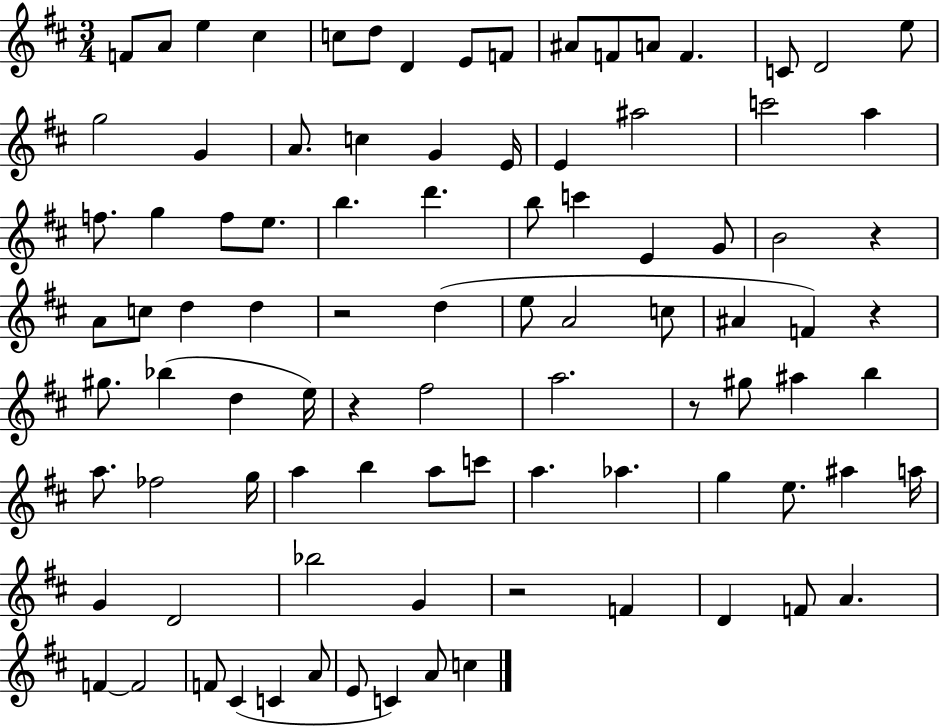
{
  \clef treble
  \numericTimeSignature
  \time 3/4
  \key d \major
  f'8 a'8 e''4 cis''4 | c''8 d''8 d'4 e'8 f'8 | ais'8 f'8 a'8 f'4. | c'8 d'2 e''8 | \break g''2 g'4 | a'8. c''4 g'4 e'16 | e'4 ais''2 | c'''2 a''4 | \break f''8. g''4 f''8 e''8. | b''4. d'''4. | b''8 c'''4 e'4 g'8 | b'2 r4 | \break a'8 c''8 d''4 d''4 | r2 d''4( | e''8 a'2 c''8 | ais'4 f'4) r4 | \break gis''8. bes''4( d''4 e''16) | r4 fis''2 | a''2. | r8 gis''8 ais''4 b''4 | \break a''8. fes''2 g''16 | a''4 b''4 a''8 c'''8 | a''4. aes''4. | g''4 e''8. ais''4 a''16 | \break g'4 d'2 | bes''2 g'4 | r2 f'4 | d'4 f'8 a'4. | \break f'4~ f'2 | f'8 cis'4( c'4 a'8 | e'8 c'4) a'8 c''4 | \bar "|."
}